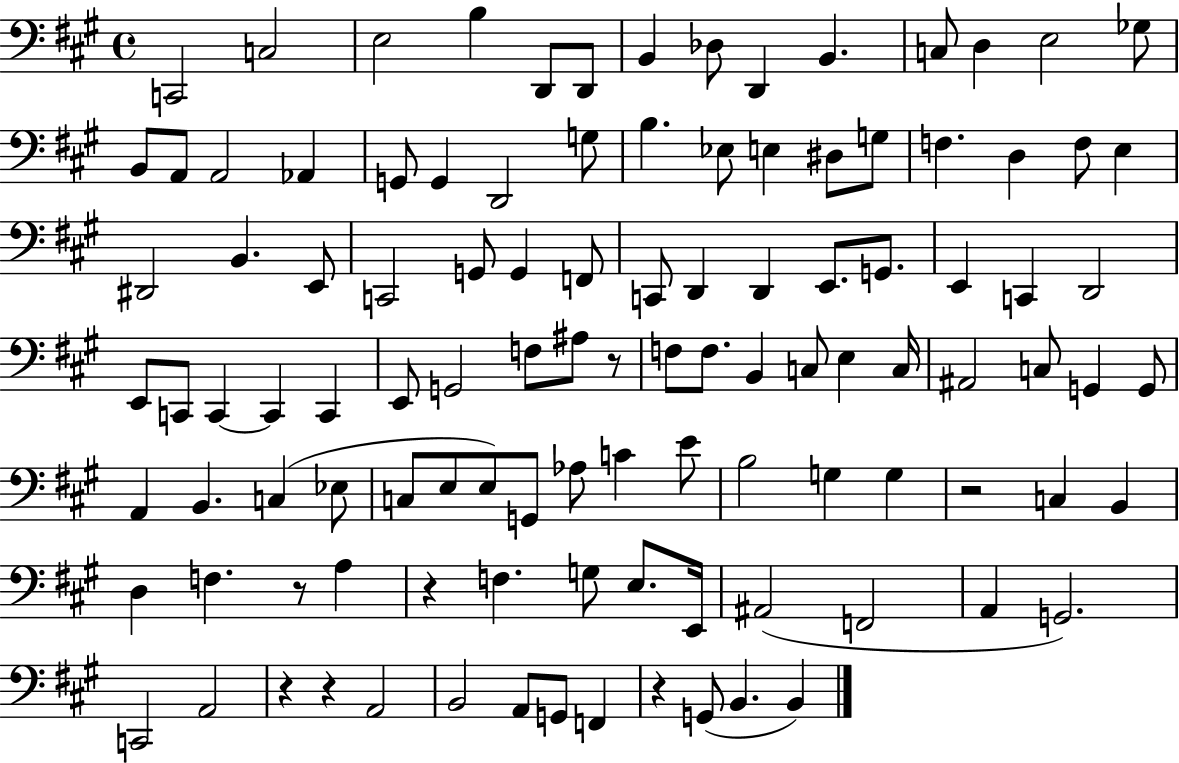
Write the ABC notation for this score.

X:1
T:
M:C
L:1/8
K:A clef=bass
=C,,4 =C,4 | E,4 B,2 D,, D,, | B,,2 _D, =D,,2 B,,3 | =C, D,2 E,4 _G, |
B,, A,, A,,4 _A,,2 | =G,, =G,,2 D,,4 =G, | B,3 _E, =E,2 ^D, =G, | =F,3 D,2 =F, E,2 |
^D,,4 B,,3 E,, | =C,,4 =G,, =G,,2 =F,, | =C,, D,,2 D,,2 E,,3/2 =G,,3/2 | E,,2 =C,,2 D,,4 |
E,, =C,, =C,,2- =C,,2 =C,,2 | E,, =G,,4 =F, ^A, z | =F, =F,3/2 B,,2 =C, E,2 =C,/2 | ^A,,4 =C, =G,,2 =G,, |
A,,2 B,,3 (=C,2 _E, | =C, E, E,) =G,, _A, =C2 E | B,4 =G,2 =G,2 | z4 =C,2 B,,2 |
D,2 =F,3 z A,2 | z2 =F,3 =G, E,3/2 E,,/2 | (^A,,4 =F,,4 | A,,2 =G,,6) |
=C,,4 A,,4 | z2 z2 A,,4 | B,,4 A,, =G,, =F,,2 | z2 (=G,, B,,3 B,,2) |]